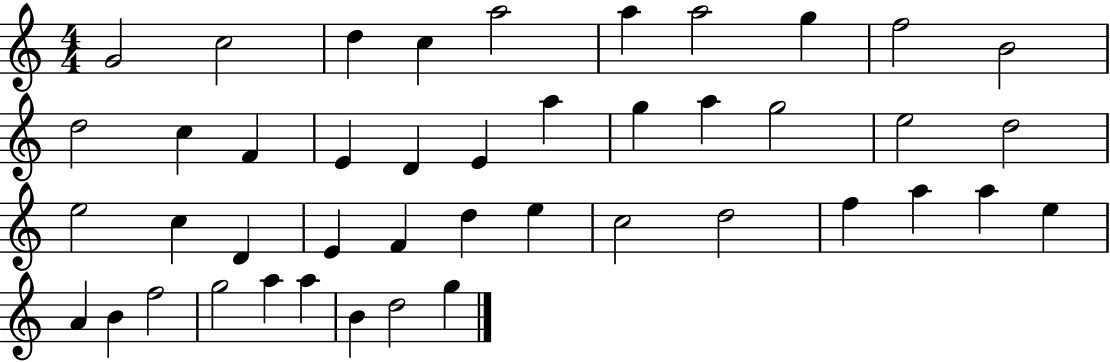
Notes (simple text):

G4/h C5/h D5/q C5/q A5/h A5/q A5/h G5/q F5/h B4/h D5/h C5/q F4/q E4/q D4/q E4/q A5/q G5/q A5/q G5/h E5/h D5/h E5/h C5/q D4/q E4/q F4/q D5/q E5/q C5/h D5/h F5/q A5/q A5/q E5/q A4/q B4/q F5/h G5/h A5/q A5/q B4/q D5/h G5/q